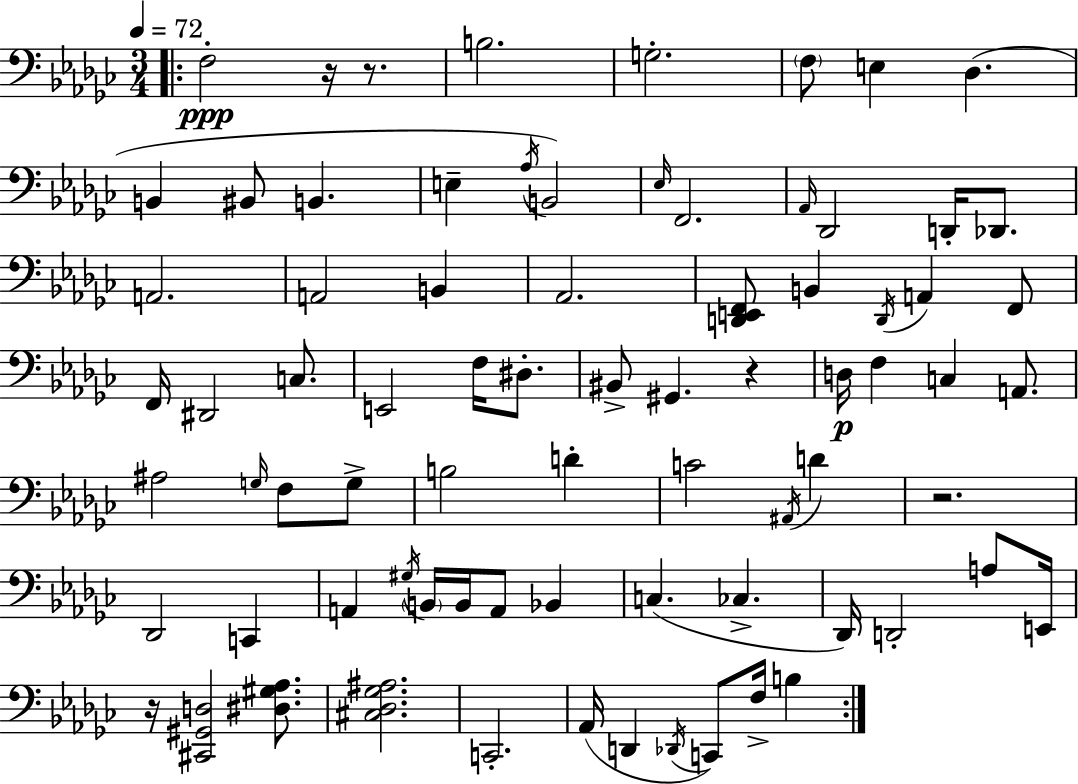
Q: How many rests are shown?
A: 5